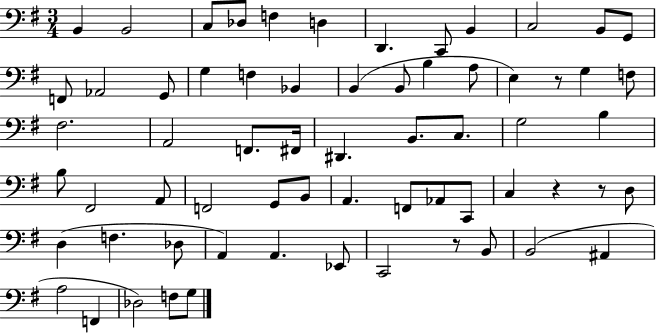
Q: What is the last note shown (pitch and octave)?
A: G3